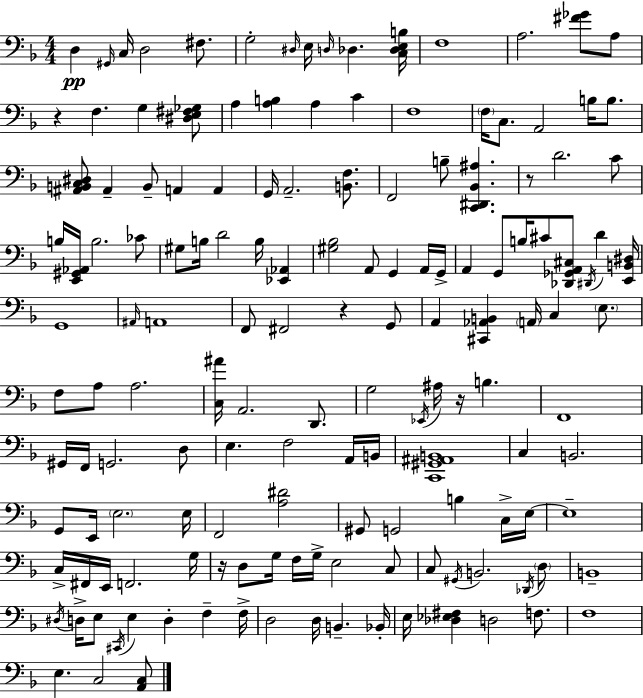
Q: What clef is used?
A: bass